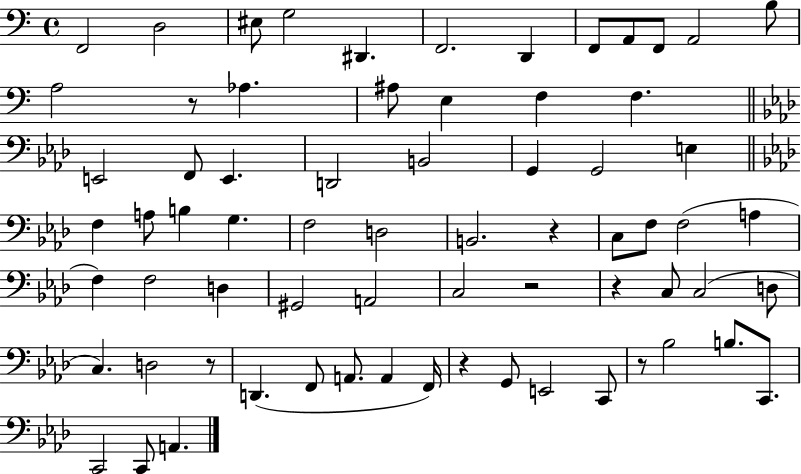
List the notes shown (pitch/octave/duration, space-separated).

F2/h D3/h E#3/e G3/h D#2/q. F2/h. D2/q F2/e A2/e F2/e A2/h B3/e A3/h R/e Ab3/q. A#3/e E3/q F3/q F3/q. E2/h F2/e E2/q. D2/h B2/h G2/q G2/h E3/q F3/q A3/e B3/q G3/q. F3/h D3/h B2/h. R/q C3/e F3/e F3/h A3/q F3/q F3/h D3/q G#2/h A2/h C3/h R/h R/q C3/e C3/h D3/e C3/q. D3/h R/e D2/q. F2/e A2/e. A2/q F2/s R/q G2/e E2/h C2/e R/e Bb3/h B3/e. C2/e. C2/h C2/e A2/q.